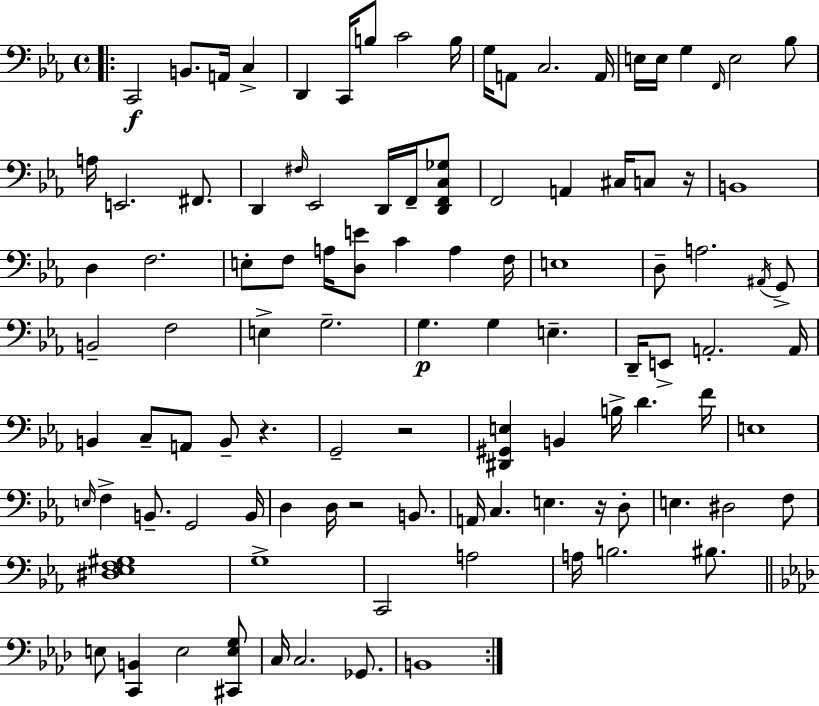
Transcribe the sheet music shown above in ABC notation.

X:1
T:
M:C
L:1/8
K:Cm clef=bass
|: !f!C,,4 =B,,3/2 =A,,/2 !accent!C,2 | D,,2 C,,/2 =B, C4 =B,/2 | G,/2 =A,, C,6 =A,,/2 | =E,/2 =E,/2 G,2 {F,,/2} =E,4 B, |
=A,/2 =E,,6 ^F,,3/2 | D,,2 {^F,/2} E,,4 D,,/2 !tenuto!=F,,/2 [D,,=F,,C,_G,] | F,,4 =A,,2 ^C,/2 =C, z/2 | =B,,8 |
D,2 F,6 | .=E, F, =A,/2 [D,=E] C2 =A,2 F,/2 | =E,8 | !tenuto!D, =A,6 {/^A,,/2} !accent!G,, |
!tenuto!=B,,4 F,4 | !accent!=E,2 !tenuto!G,6 | !p!G,3 G,2 !tenuto!=E,3 | !tenuto!D,,/2 !accent!=E,, .=A,,6 =A,,/2 |
=B,,2 !tenuto!C, =A,, !tenuto!=B,, z3 | !tenuto!G,,4 z4 | [^D,,^G,,=E,]2 =B,,2 !accent!=B,/2 =D3 F/2 | =E,8 |
{=E,/2} !accent!F,2 !tenuto!=B,,3/2 G,,4 =B,,/2 | D,2 D,/2 z4 =B,,3/2 | =A,,/2 C,3 =E,3 z/2 .D, | =E,3 ^D,4 F, |
[^D,E,F,^G,]8 | !accent!G,8 | C,,4 =A,4 | =A,/2 =B,6 ^B,3/2 ||
K:Ab clef=bass
=E, [C,,=B,,]2 =E,4 [^C,,=E,G,] | C,/2 C,6 _G,,3/2 | =B,,8 :|